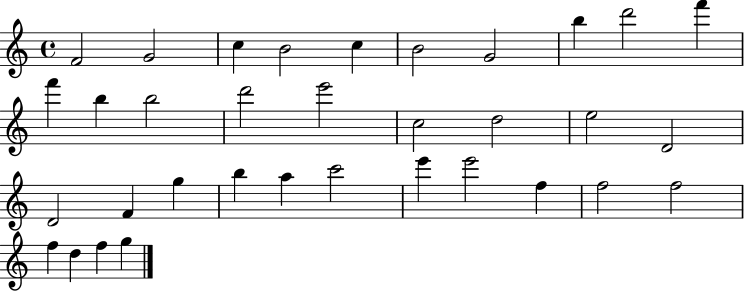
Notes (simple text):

F4/h G4/h C5/q B4/h C5/q B4/h G4/h B5/q D6/h F6/q F6/q B5/q B5/h D6/h E6/h C5/h D5/h E5/h D4/h D4/h F4/q G5/q B5/q A5/q C6/h E6/q E6/h F5/q F5/h F5/h F5/q D5/q F5/q G5/q